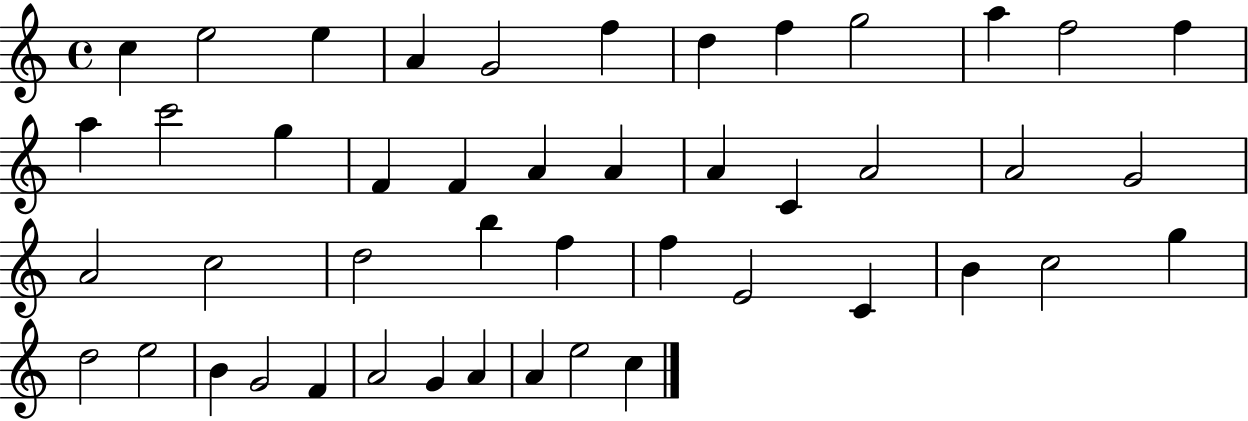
C5/q E5/h E5/q A4/q G4/h F5/q D5/q F5/q G5/h A5/q F5/h F5/q A5/q C6/h G5/q F4/q F4/q A4/q A4/q A4/q C4/q A4/h A4/h G4/h A4/h C5/h D5/h B5/q F5/q F5/q E4/h C4/q B4/q C5/h G5/q D5/h E5/h B4/q G4/h F4/q A4/h G4/q A4/q A4/q E5/h C5/q